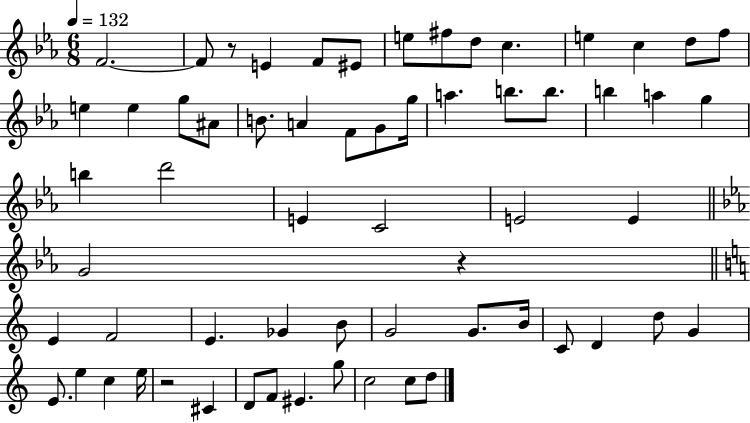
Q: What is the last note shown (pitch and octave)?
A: D5